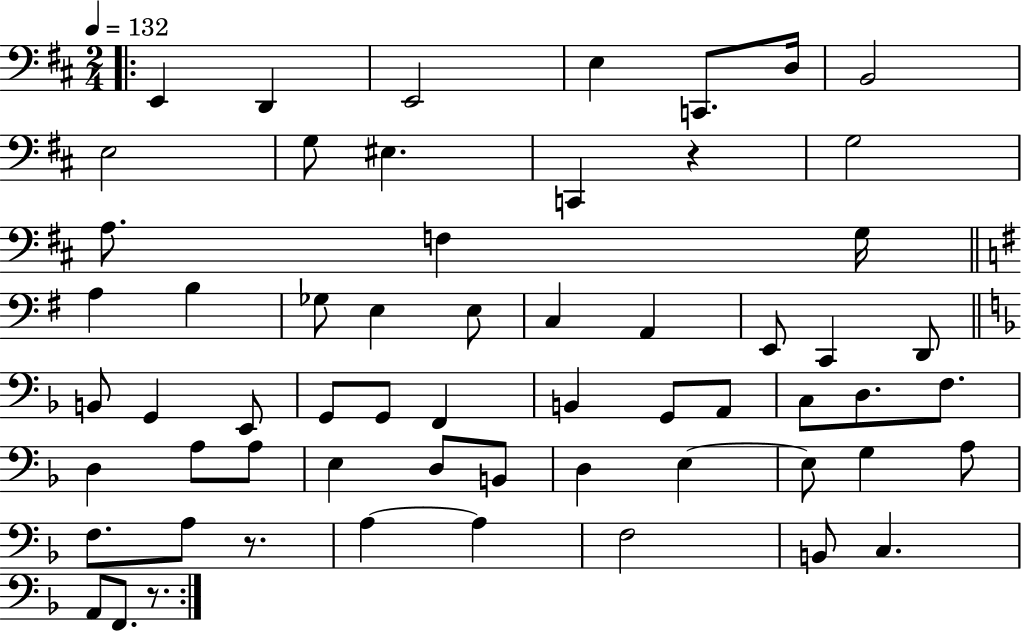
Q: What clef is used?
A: bass